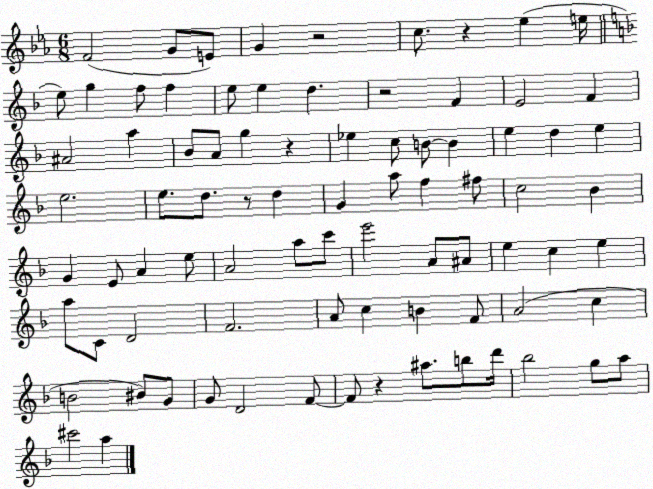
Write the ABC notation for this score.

X:1
T:
M:6/8
L:1/8
K:Eb
(F4 G =E) | G2 z4 | c3/2 z2 (e2 =e/2 ||
K:F
e) g2 f f2 | e e2 d3 | z4 F2 | E4 F2 |
^A4 =a2 | B A g2 z2 | _e2 c =B- =B2 | e2 d2 e2 |
e6 | e3/2 d3/2 z d2 | G2 a f2 ^f | c4 B2 |
G2 E A2 e | A4 a c' | e'4 A ^A | e2 c2 e2 |
a C D4 | F6 | A c2 =B2 F | (A4 c2 |
=B4 ^B) G | G D4 F- | F z2 ^a3/2 =b d'/2 | b4 g a |
^c'4 a2 |]